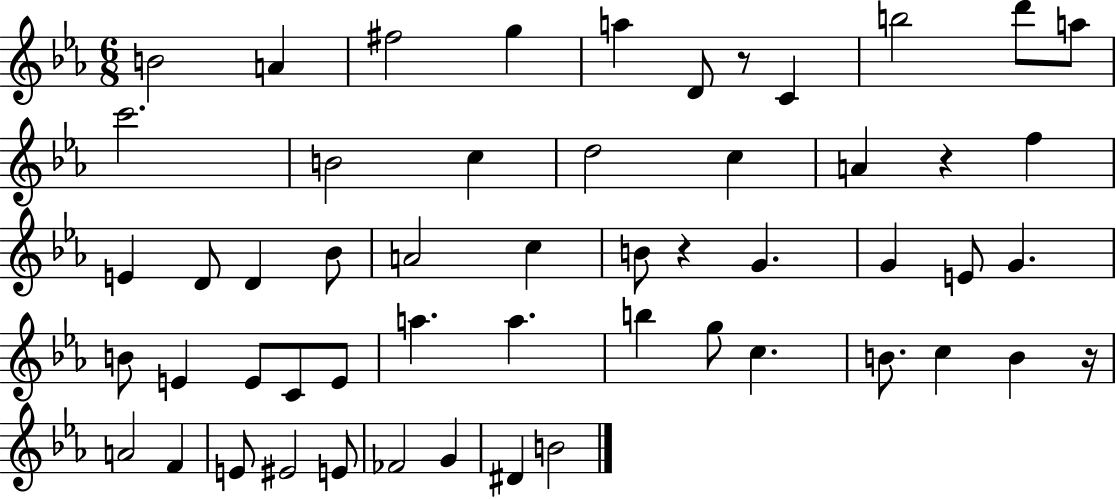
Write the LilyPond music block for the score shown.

{
  \clef treble
  \numericTimeSignature
  \time 6/8
  \key ees \major
  b'2 a'4 | fis''2 g''4 | a''4 d'8 r8 c'4 | b''2 d'''8 a''8 | \break c'''2. | b'2 c''4 | d''2 c''4 | a'4 r4 f''4 | \break e'4 d'8 d'4 bes'8 | a'2 c''4 | b'8 r4 g'4. | g'4 e'8 g'4. | \break b'8 e'4 e'8 c'8 e'8 | a''4. a''4. | b''4 g''8 c''4. | b'8. c''4 b'4 r16 | \break a'2 f'4 | e'8 eis'2 e'8 | fes'2 g'4 | dis'4 b'2 | \break \bar "|."
}